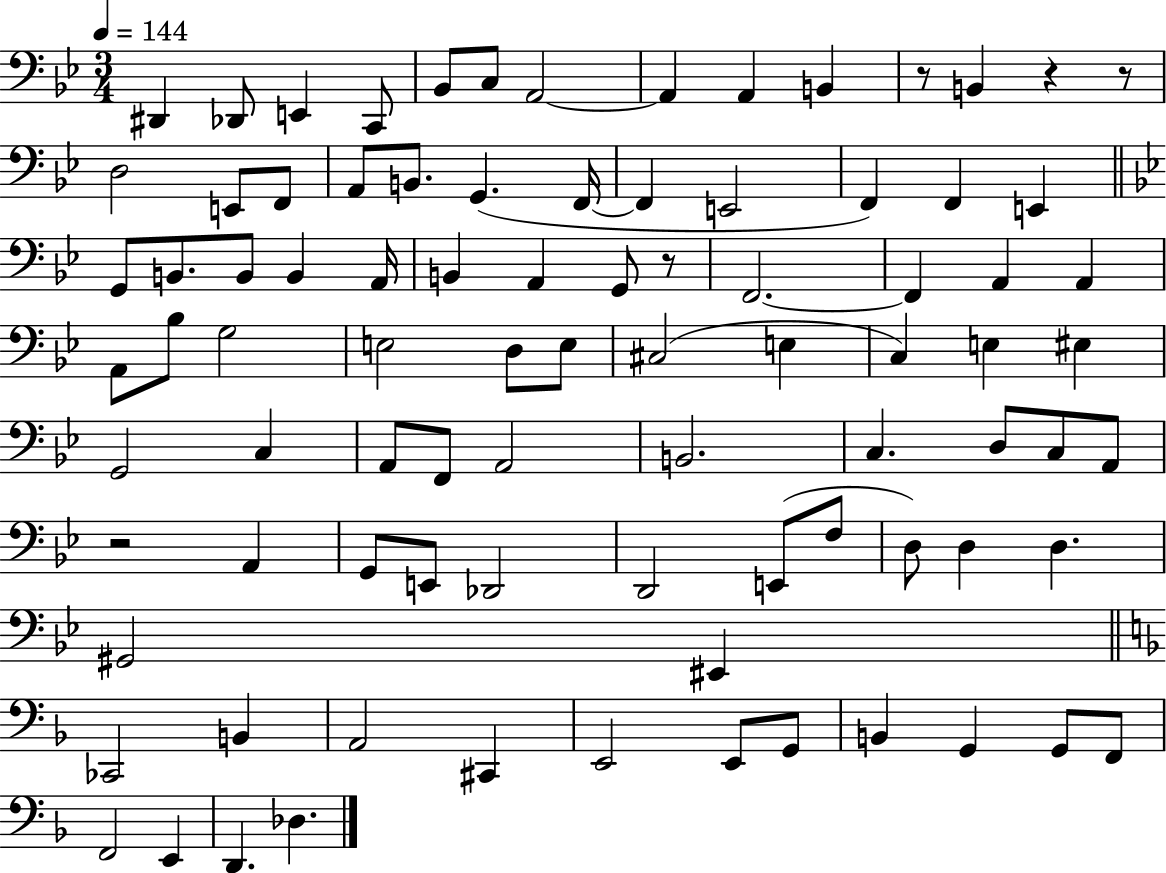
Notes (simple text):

D#2/q Db2/e E2/q C2/e Bb2/e C3/e A2/h A2/q A2/q B2/q R/e B2/q R/q R/e D3/h E2/e F2/e A2/e B2/e. G2/q. F2/s F2/q E2/h F2/q F2/q E2/q G2/e B2/e. B2/e B2/q A2/s B2/q A2/q G2/e R/e F2/h. F2/q A2/q A2/q A2/e Bb3/e G3/h E3/h D3/e E3/e C#3/h E3/q C3/q E3/q E#3/q G2/h C3/q A2/e F2/e A2/h B2/h. C3/q. D3/e C3/e A2/e R/h A2/q G2/e E2/e Db2/h D2/h E2/e F3/e D3/e D3/q D3/q. G#2/h E#2/q Cb2/h B2/q A2/h C#2/q E2/h E2/e G2/e B2/q G2/q G2/e F2/e F2/h E2/q D2/q. Db3/q.